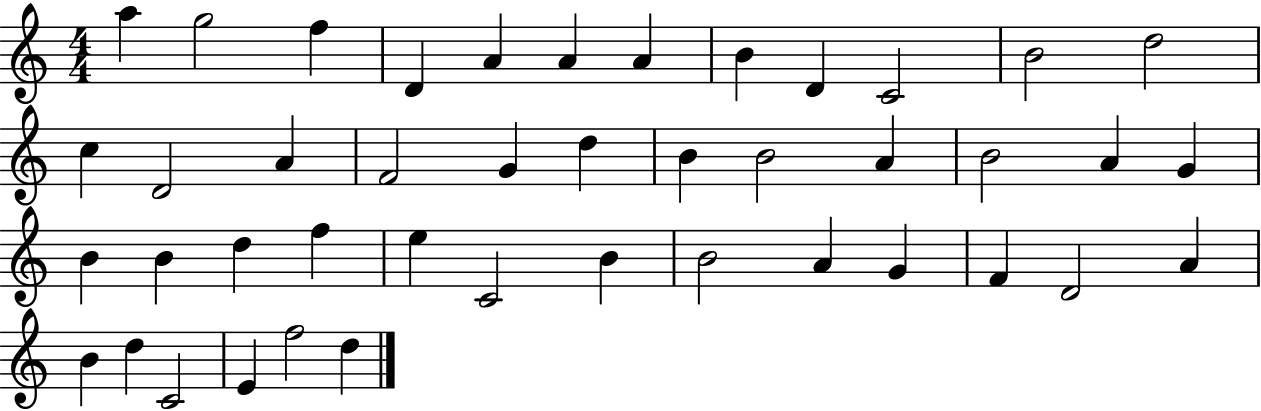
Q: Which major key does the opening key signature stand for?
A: C major